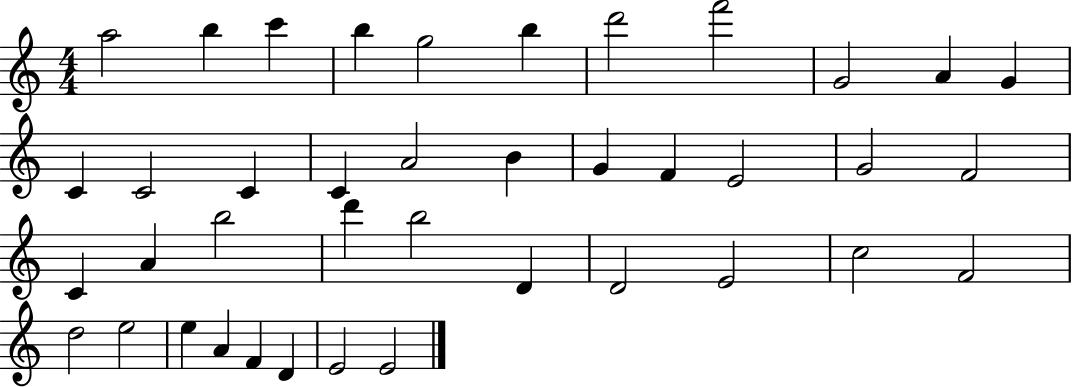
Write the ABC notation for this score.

X:1
T:
M:4/4
L:1/8
K:C
a4 b2 c'2 | b2 g4 b2 | d'4 f'4 | G4 A2 G2 |
C2 C4 C2 | C2 A4 B2 | G2 F2 E4 | G4 F4 |
C2 A2 b4 | d'2 b4 D2 | D4 E4 | c4 F4 |
d4 e4 | e2 A2 F2 D2 | E4 E4 |]